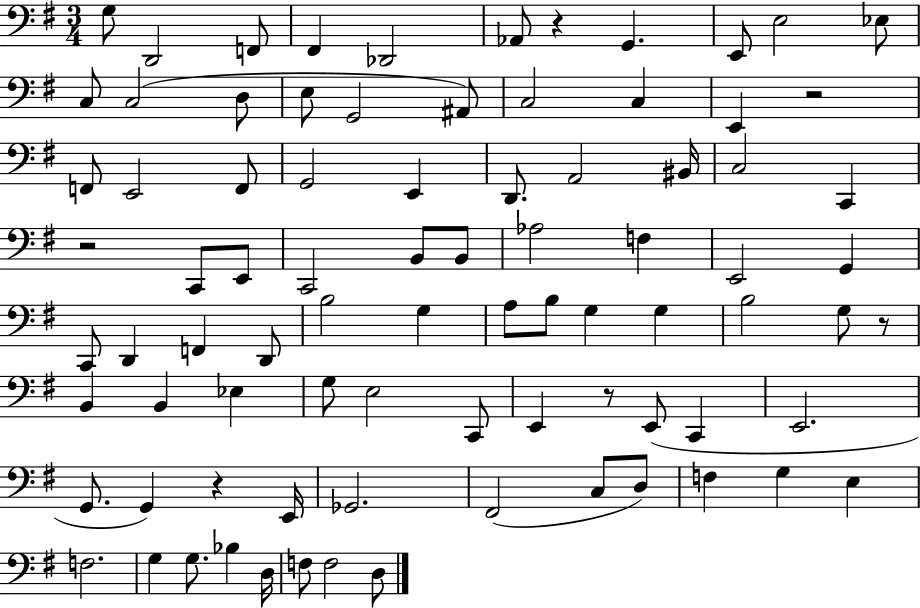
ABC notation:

X:1
T:
M:3/4
L:1/8
K:G clef=bass
G, D,,4 =F,, | F,,2 _D,,4 | _A,, z2 G,,3 | E,, E,4 _E, |
C, (C,4 D, | E, G,,4 ^A,,) | C,4 C,2 | E,,2 z4 |
=F,, E,,4 =F,, | G,,4 E,,2 | D,,3/2 A,,4 ^B,,/2 | C,4 C,,2 |
z4 C,, E,, | C,,4 B,, B,, | _A,4 =F,2 | E,,4 G,,2 |
C,, D,,2 =F,,2 D,, | B,4 G,2 | A, B, G,2 G,2 | B,4 G, z |
B,,2 B,,2 _E,2 | G, E,4 C,, | E,,2 z (E,, C,,2 | E,,6 |
G,,3/2 G,,2) z2 E,,/2 | _G,,6 | (F,,4 C, D,) | =F,2 G,2 E,2 |
=F,6 | G,2 G,3/2 _B,2 D,/2 | =F, =F,4 D, |]